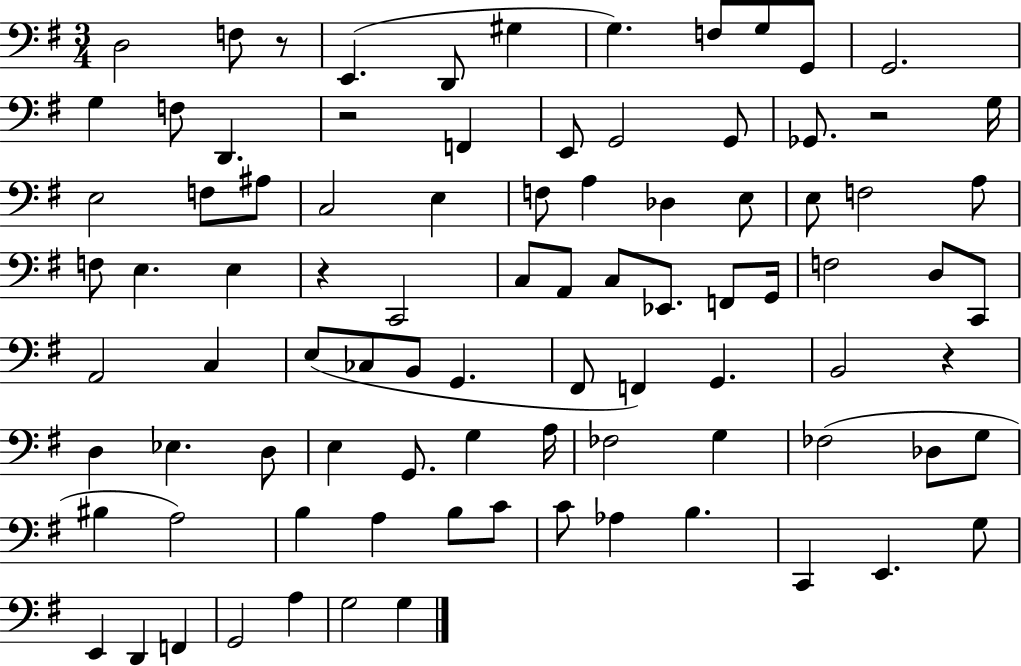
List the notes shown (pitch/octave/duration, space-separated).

D3/h F3/e R/e E2/q. D2/e G#3/q G3/q. F3/e G3/e G2/e G2/h. G3/q F3/e D2/q. R/h F2/q E2/e G2/h G2/e Gb2/e. R/h G3/s E3/h F3/e A#3/e C3/h E3/q F3/e A3/q Db3/q E3/e E3/e F3/h A3/e F3/e E3/q. E3/q R/q C2/h C3/e A2/e C3/e Eb2/e. F2/e G2/s F3/h D3/e C2/e A2/h C3/q E3/e Cb3/e B2/e G2/q. F#2/e F2/q G2/q. B2/h R/q D3/q Eb3/q. D3/e E3/q G2/e. G3/q A3/s Fb3/h G3/q Fb3/h Db3/e G3/e B#3/q A3/h B3/q A3/q B3/e C4/e C4/e Ab3/q B3/q. C2/q E2/q. G3/e E2/q D2/q F2/q G2/h A3/q G3/h G3/q